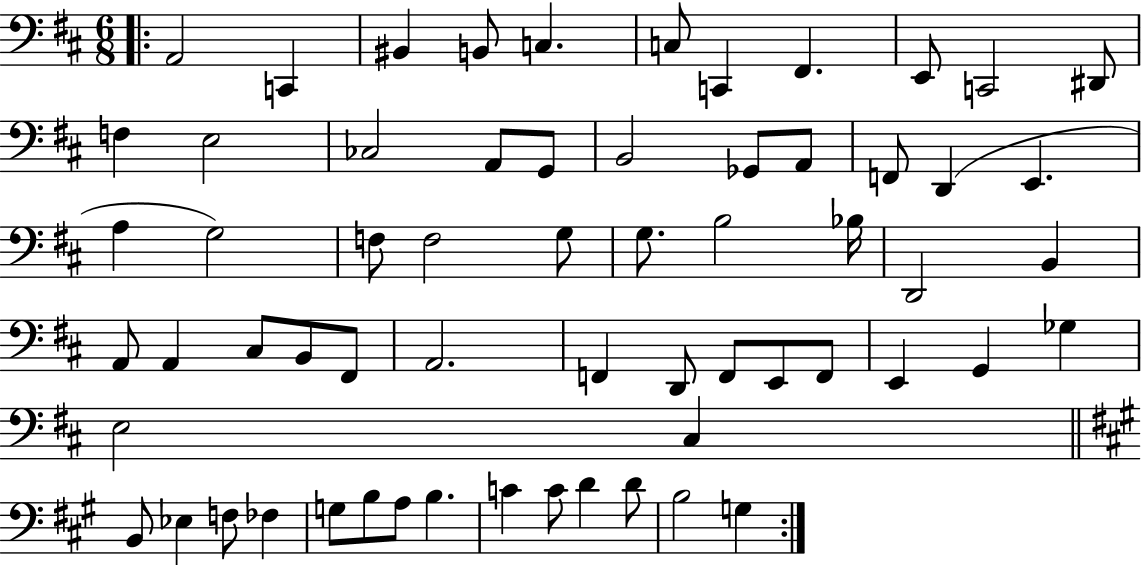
{
  \clef bass
  \numericTimeSignature
  \time 6/8
  \key d \major
  \repeat volta 2 { \bar ".|:" a,2 c,4 | bis,4 b,8 c4. | c8 c,4 fis,4. | e,8 c,2 dis,8 | \break f4 e2 | ces2 a,8 g,8 | b,2 ges,8 a,8 | f,8 d,4( e,4. | \break a4 g2) | f8 f2 g8 | g8. b2 bes16 | d,2 b,4 | \break a,8 a,4 cis8 b,8 fis,8 | a,2. | f,4 d,8 f,8 e,8 f,8 | e,4 g,4 ges4 | \break e2 cis4 | \bar "||" \break \key a \major b,8 ees4 f8 fes4 | g8 b8 a8 b4. | c'4 c'8 d'4 d'8 | b2 g4 | \break }
}